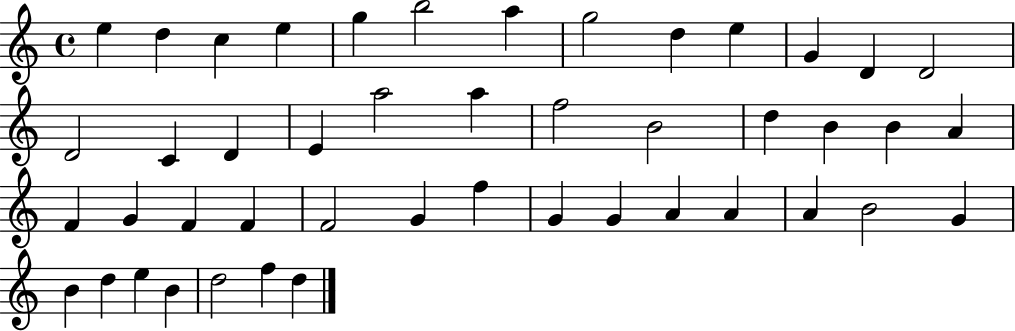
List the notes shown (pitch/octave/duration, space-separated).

E5/q D5/q C5/q E5/q G5/q B5/h A5/q G5/h D5/q E5/q G4/q D4/q D4/h D4/h C4/q D4/q E4/q A5/h A5/q F5/h B4/h D5/q B4/q B4/q A4/q F4/q G4/q F4/q F4/q F4/h G4/q F5/q G4/q G4/q A4/q A4/q A4/q B4/h G4/q B4/q D5/q E5/q B4/q D5/h F5/q D5/q